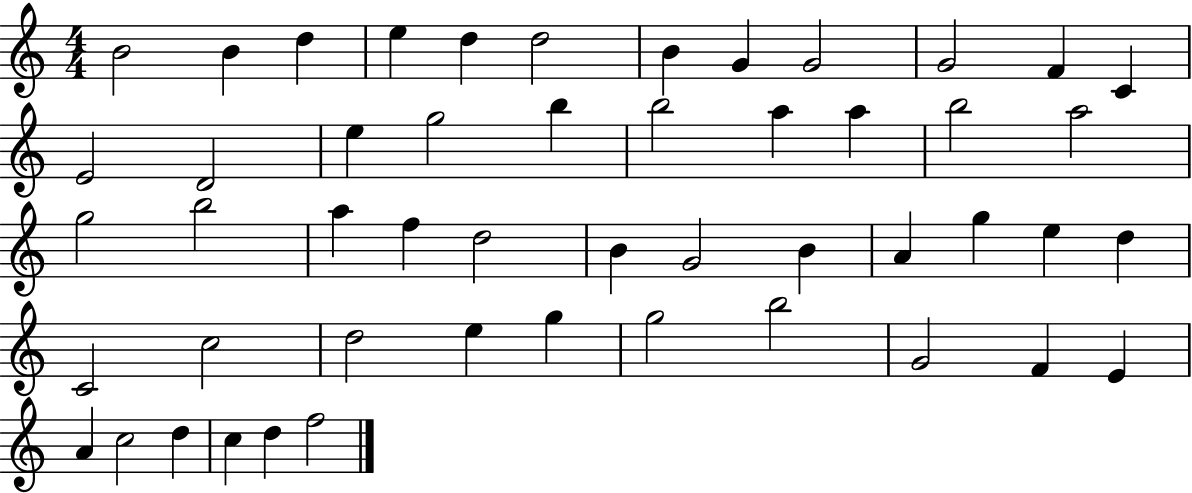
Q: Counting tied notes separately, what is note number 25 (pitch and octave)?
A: A5